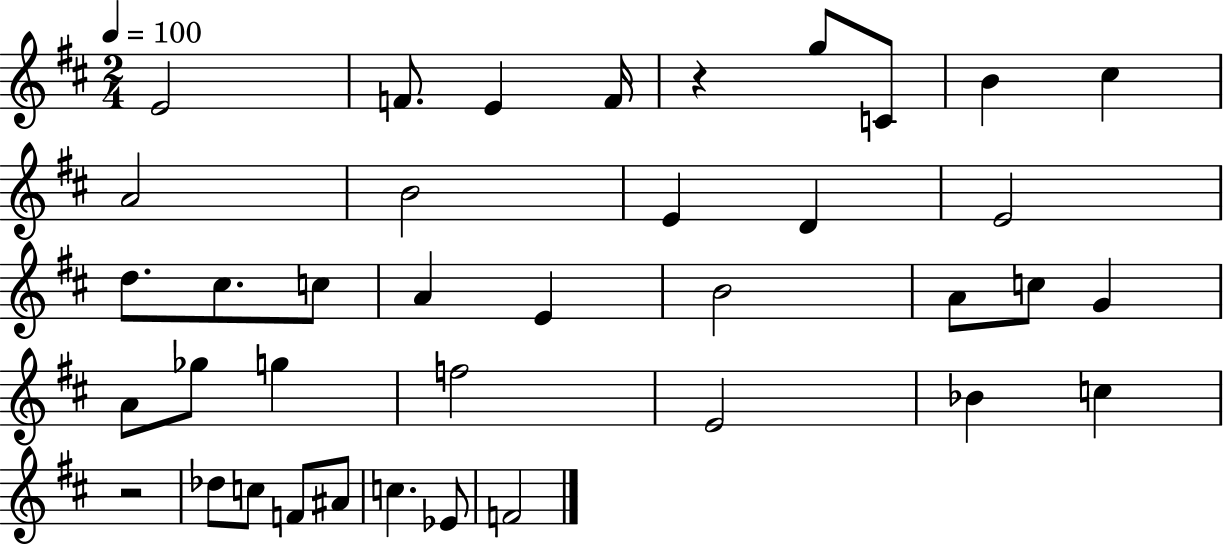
{
  \clef treble
  \numericTimeSignature
  \time 2/4
  \key d \major
  \tempo 4 = 100
  e'2 | f'8. e'4 f'16 | r4 g''8 c'8 | b'4 cis''4 | \break a'2 | b'2 | e'4 d'4 | e'2 | \break d''8. cis''8. c''8 | a'4 e'4 | b'2 | a'8 c''8 g'4 | \break a'8 ges''8 g''4 | f''2 | e'2 | bes'4 c''4 | \break r2 | des''8 c''8 f'8 ais'8 | c''4. ees'8 | f'2 | \break \bar "|."
}